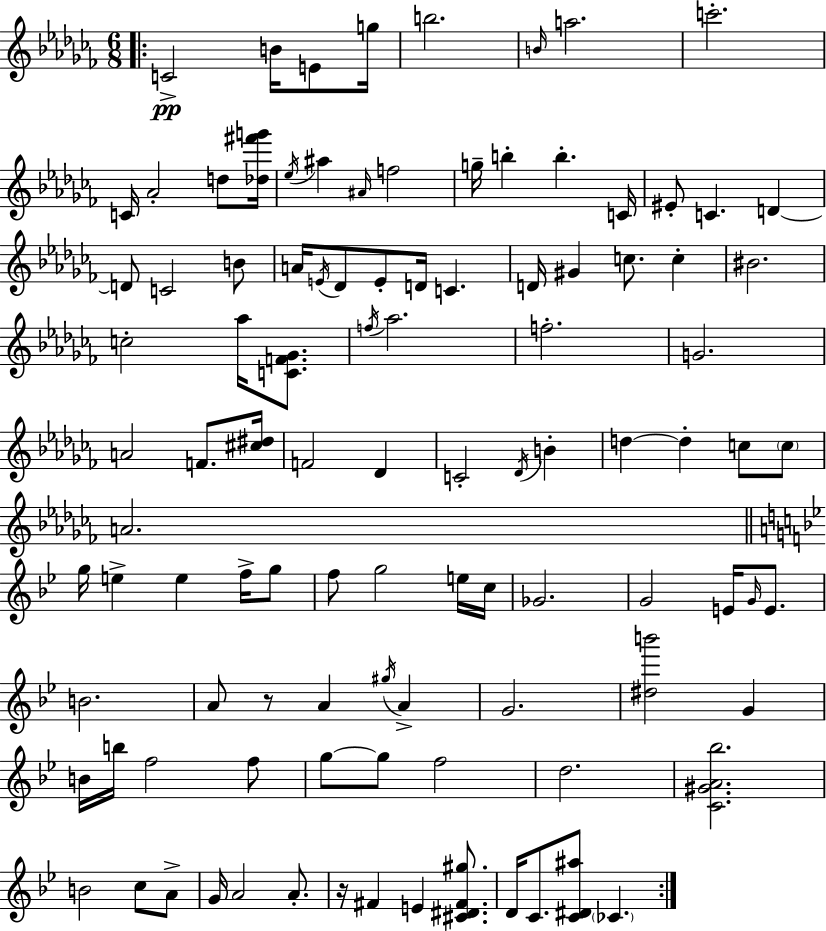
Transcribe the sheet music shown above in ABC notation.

X:1
T:
M:6/8
L:1/8
K:Abm
|: !pp!!accent!=C4 =B/2 =E =g/2 | =b6 | {=B/2} =a6 | .=c'6 |
=C/2 .A4 =d [_d^f'=g']/2 | {/e/2} ^a2 {^A/2} =f4 | !tenuto!=g/2 .=b2 .=b3 =C/2 | .^E =C3 =D2- |
=D =C4 =B | =A/2 {/=E/2} D .=E =D/2 =C3 | =D/2 ^G2 =c3/2 .=c2 | ^B6 |
.=c4 a/2 [=C=FG]3/2 | {/=f/2} a6 | .=f6 | =G6 |
=A4 =F3/2 [^c^d]/2 | =F4 D2 | .=C4 {/D/2} .=B2 | =d2- .=d2 =c =c |
=A6 ||
K:Bb
g/2 !accent!=e2 =e2 !accent!f/2 g | f g4 =e/2 c/2 | _G6 | G4 =E/2 {G/2} =E3/2 |
=B6 | A z A2 {/^g/2} !accent!A2 | G6 | [^d=b']4 G2 |
=B/2 =b/2 f4 f | g- g f4 | d6 | [C^GAb]6 |
=B4 c !accent!A | G/2 A4 .A3/2 | z/2 ^F2 =E2 [^C^D^F^g]3/2 | D/2 C3/2 [C^D^a] _C3 :|